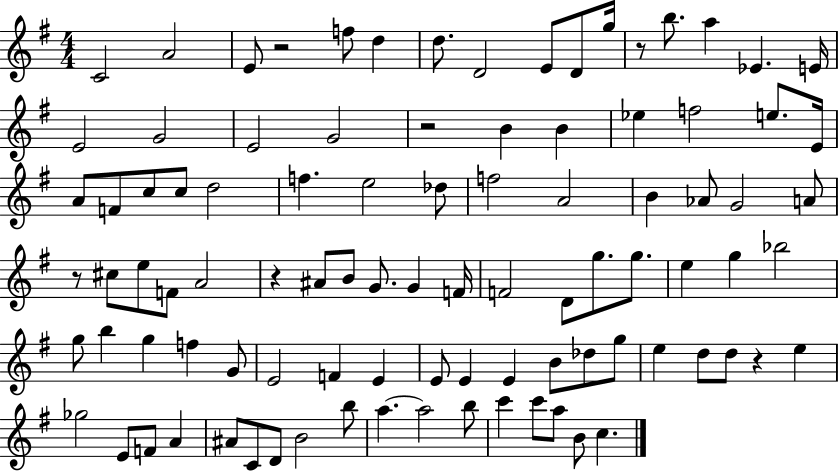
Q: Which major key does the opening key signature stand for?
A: G major